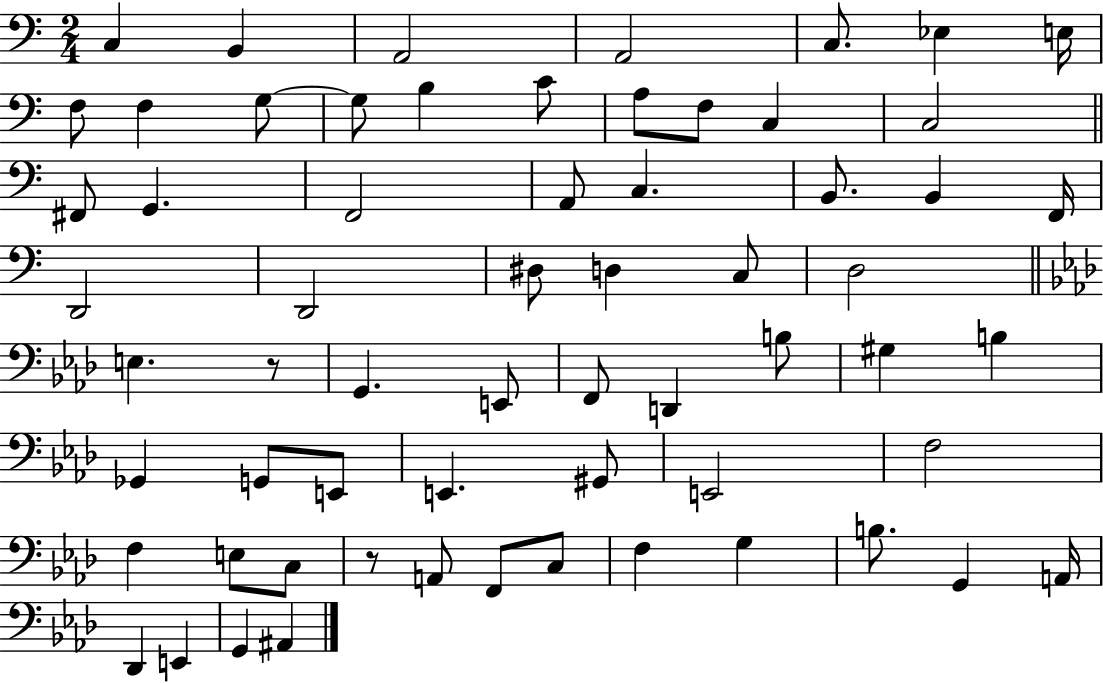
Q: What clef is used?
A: bass